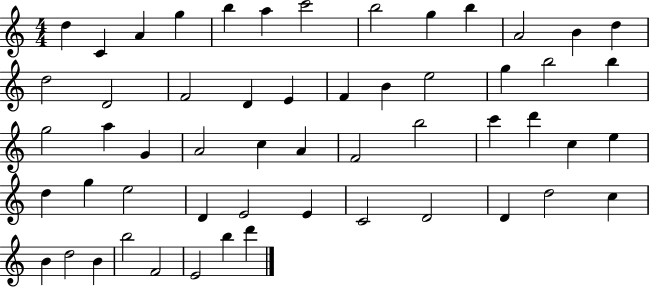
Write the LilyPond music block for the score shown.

{
  \clef treble
  \numericTimeSignature
  \time 4/4
  \key c \major
  d''4 c'4 a'4 g''4 | b''4 a''4 c'''2 | b''2 g''4 b''4 | a'2 b'4 d''4 | \break d''2 d'2 | f'2 d'4 e'4 | f'4 b'4 e''2 | g''4 b''2 b''4 | \break g''2 a''4 g'4 | a'2 c''4 a'4 | f'2 b''2 | c'''4 d'''4 c''4 e''4 | \break d''4 g''4 e''2 | d'4 e'2 e'4 | c'2 d'2 | d'4 d''2 c''4 | \break b'4 d''2 b'4 | b''2 f'2 | e'2 b''4 d'''4 | \bar "|."
}